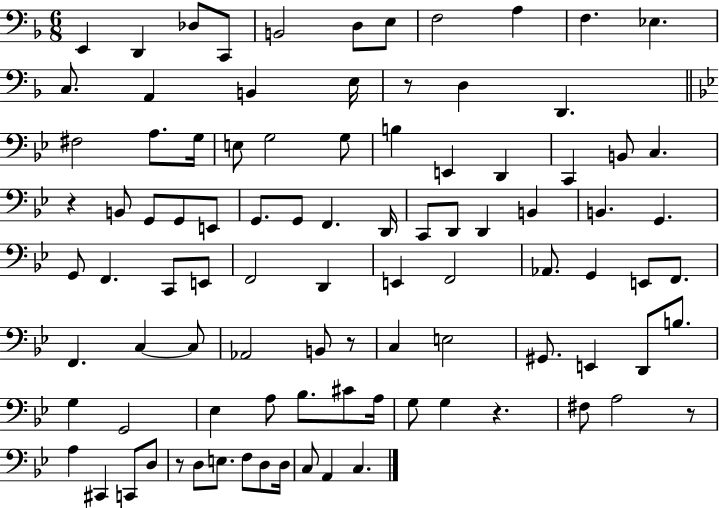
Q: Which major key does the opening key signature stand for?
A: F major